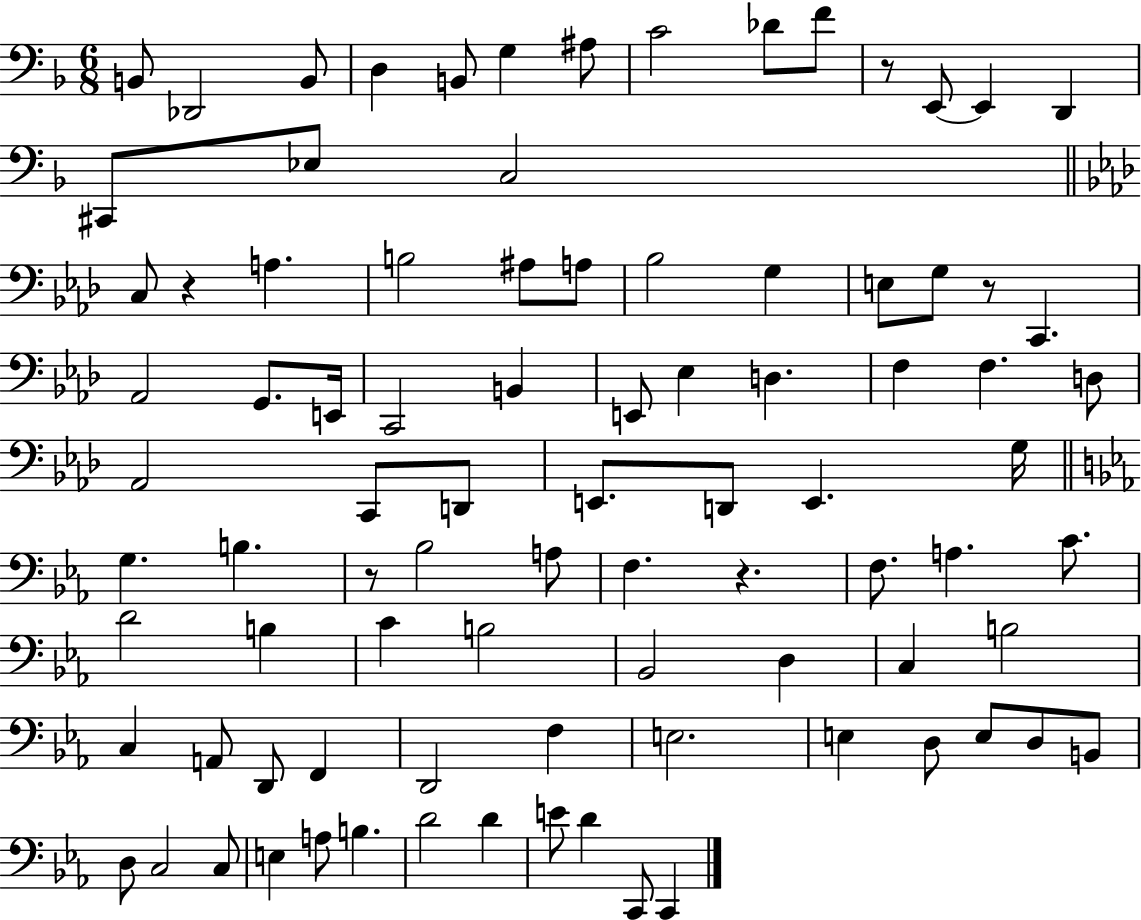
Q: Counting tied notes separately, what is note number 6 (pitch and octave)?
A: G3